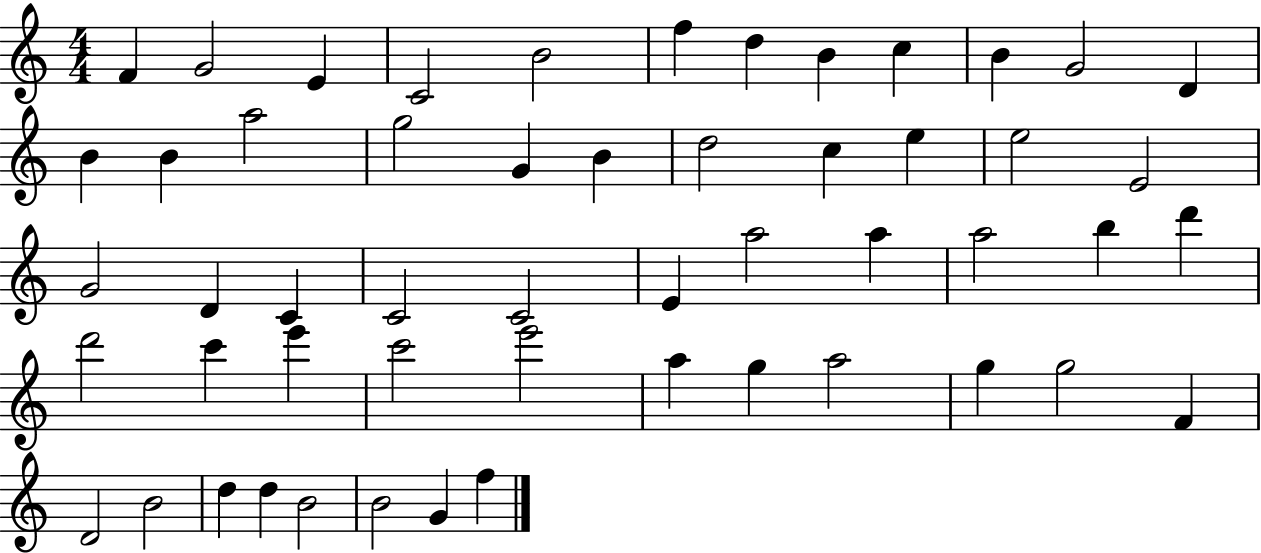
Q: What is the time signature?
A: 4/4